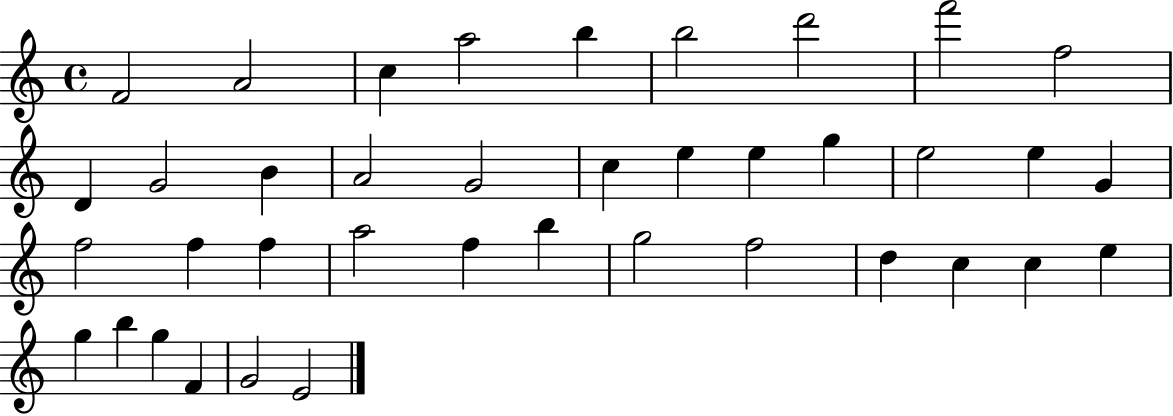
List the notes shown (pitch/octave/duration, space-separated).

F4/h A4/h C5/q A5/h B5/q B5/h D6/h F6/h F5/h D4/q G4/h B4/q A4/h G4/h C5/q E5/q E5/q G5/q E5/h E5/q G4/q F5/h F5/q F5/q A5/h F5/q B5/q G5/h F5/h D5/q C5/q C5/q E5/q G5/q B5/q G5/q F4/q G4/h E4/h